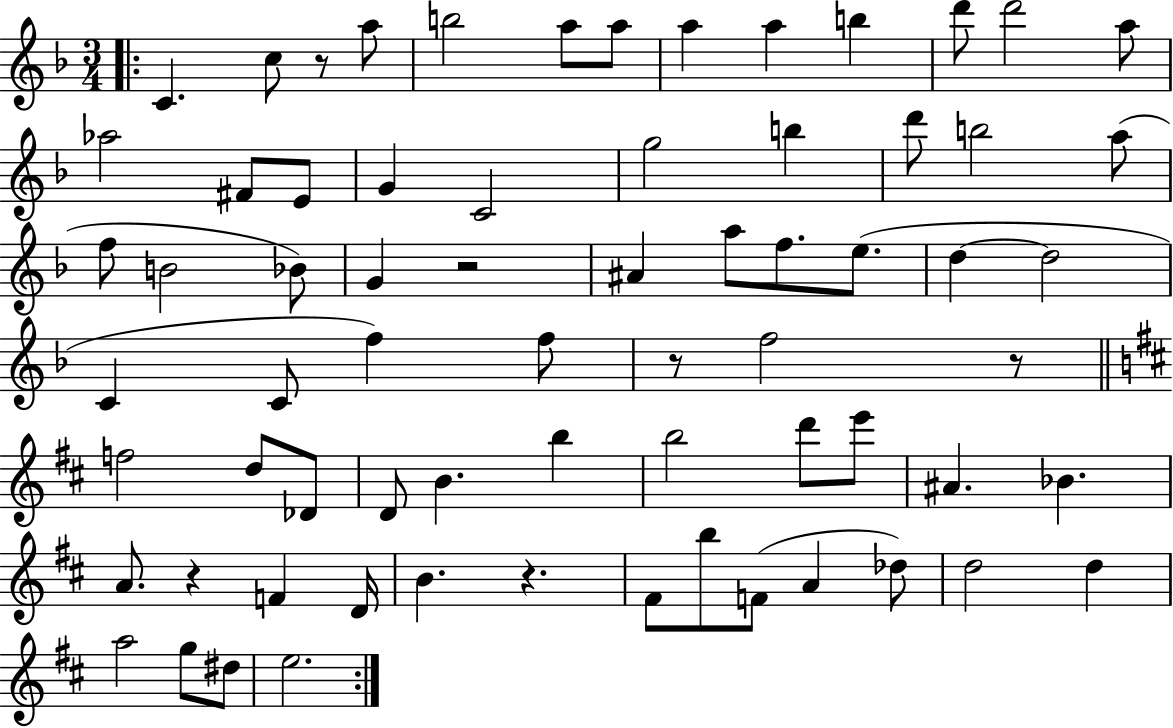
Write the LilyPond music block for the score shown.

{
  \clef treble
  \numericTimeSignature
  \time 3/4
  \key f \major
  \repeat volta 2 { \bar ".|:" c'4. c''8 r8 a''8 | b''2 a''8 a''8 | a''4 a''4 b''4 | d'''8 d'''2 a''8 | \break aes''2 fis'8 e'8 | g'4 c'2 | g''2 b''4 | d'''8 b''2 a''8( | \break f''8 b'2 bes'8) | g'4 r2 | ais'4 a''8 f''8. e''8.( | d''4~ d''2 | \break c'4 c'8 f''4) f''8 | r8 f''2 r8 | \bar "||" \break \key b \minor f''2 d''8 des'8 | d'8 b'4. b''4 | b''2 d'''8 e'''8 | ais'4. bes'4. | \break a'8. r4 f'4 d'16 | b'4. r4. | fis'8 b''8 f'8( a'4 des''8) | d''2 d''4 | \break a''2 g''8 dis''8 | e''2. | }
}